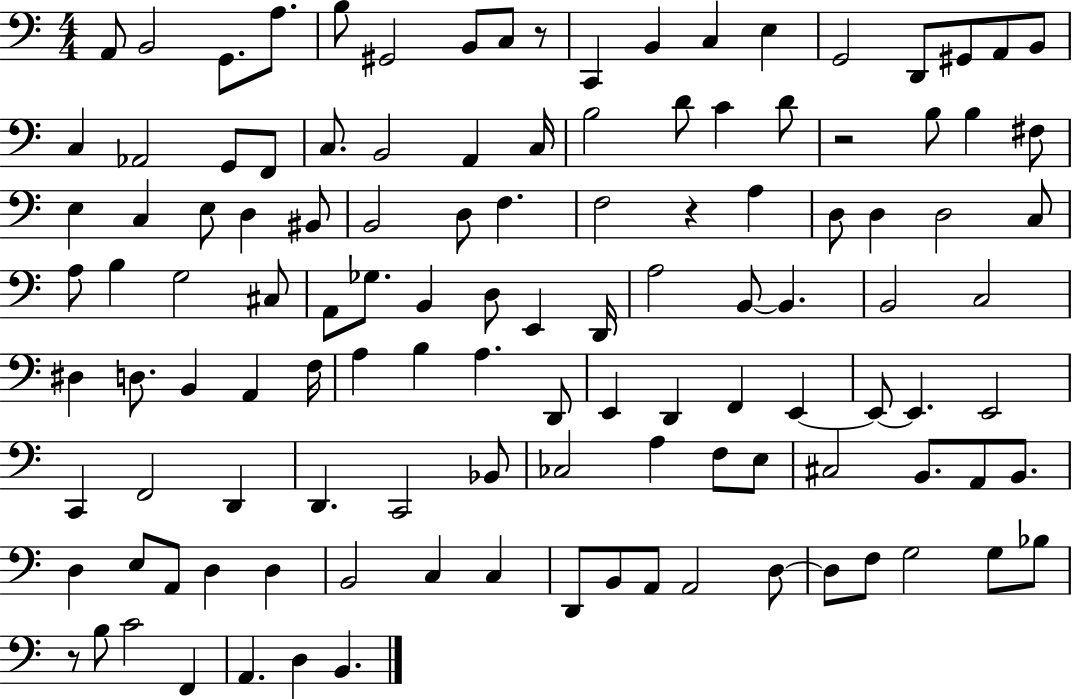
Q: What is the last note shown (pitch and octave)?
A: B2